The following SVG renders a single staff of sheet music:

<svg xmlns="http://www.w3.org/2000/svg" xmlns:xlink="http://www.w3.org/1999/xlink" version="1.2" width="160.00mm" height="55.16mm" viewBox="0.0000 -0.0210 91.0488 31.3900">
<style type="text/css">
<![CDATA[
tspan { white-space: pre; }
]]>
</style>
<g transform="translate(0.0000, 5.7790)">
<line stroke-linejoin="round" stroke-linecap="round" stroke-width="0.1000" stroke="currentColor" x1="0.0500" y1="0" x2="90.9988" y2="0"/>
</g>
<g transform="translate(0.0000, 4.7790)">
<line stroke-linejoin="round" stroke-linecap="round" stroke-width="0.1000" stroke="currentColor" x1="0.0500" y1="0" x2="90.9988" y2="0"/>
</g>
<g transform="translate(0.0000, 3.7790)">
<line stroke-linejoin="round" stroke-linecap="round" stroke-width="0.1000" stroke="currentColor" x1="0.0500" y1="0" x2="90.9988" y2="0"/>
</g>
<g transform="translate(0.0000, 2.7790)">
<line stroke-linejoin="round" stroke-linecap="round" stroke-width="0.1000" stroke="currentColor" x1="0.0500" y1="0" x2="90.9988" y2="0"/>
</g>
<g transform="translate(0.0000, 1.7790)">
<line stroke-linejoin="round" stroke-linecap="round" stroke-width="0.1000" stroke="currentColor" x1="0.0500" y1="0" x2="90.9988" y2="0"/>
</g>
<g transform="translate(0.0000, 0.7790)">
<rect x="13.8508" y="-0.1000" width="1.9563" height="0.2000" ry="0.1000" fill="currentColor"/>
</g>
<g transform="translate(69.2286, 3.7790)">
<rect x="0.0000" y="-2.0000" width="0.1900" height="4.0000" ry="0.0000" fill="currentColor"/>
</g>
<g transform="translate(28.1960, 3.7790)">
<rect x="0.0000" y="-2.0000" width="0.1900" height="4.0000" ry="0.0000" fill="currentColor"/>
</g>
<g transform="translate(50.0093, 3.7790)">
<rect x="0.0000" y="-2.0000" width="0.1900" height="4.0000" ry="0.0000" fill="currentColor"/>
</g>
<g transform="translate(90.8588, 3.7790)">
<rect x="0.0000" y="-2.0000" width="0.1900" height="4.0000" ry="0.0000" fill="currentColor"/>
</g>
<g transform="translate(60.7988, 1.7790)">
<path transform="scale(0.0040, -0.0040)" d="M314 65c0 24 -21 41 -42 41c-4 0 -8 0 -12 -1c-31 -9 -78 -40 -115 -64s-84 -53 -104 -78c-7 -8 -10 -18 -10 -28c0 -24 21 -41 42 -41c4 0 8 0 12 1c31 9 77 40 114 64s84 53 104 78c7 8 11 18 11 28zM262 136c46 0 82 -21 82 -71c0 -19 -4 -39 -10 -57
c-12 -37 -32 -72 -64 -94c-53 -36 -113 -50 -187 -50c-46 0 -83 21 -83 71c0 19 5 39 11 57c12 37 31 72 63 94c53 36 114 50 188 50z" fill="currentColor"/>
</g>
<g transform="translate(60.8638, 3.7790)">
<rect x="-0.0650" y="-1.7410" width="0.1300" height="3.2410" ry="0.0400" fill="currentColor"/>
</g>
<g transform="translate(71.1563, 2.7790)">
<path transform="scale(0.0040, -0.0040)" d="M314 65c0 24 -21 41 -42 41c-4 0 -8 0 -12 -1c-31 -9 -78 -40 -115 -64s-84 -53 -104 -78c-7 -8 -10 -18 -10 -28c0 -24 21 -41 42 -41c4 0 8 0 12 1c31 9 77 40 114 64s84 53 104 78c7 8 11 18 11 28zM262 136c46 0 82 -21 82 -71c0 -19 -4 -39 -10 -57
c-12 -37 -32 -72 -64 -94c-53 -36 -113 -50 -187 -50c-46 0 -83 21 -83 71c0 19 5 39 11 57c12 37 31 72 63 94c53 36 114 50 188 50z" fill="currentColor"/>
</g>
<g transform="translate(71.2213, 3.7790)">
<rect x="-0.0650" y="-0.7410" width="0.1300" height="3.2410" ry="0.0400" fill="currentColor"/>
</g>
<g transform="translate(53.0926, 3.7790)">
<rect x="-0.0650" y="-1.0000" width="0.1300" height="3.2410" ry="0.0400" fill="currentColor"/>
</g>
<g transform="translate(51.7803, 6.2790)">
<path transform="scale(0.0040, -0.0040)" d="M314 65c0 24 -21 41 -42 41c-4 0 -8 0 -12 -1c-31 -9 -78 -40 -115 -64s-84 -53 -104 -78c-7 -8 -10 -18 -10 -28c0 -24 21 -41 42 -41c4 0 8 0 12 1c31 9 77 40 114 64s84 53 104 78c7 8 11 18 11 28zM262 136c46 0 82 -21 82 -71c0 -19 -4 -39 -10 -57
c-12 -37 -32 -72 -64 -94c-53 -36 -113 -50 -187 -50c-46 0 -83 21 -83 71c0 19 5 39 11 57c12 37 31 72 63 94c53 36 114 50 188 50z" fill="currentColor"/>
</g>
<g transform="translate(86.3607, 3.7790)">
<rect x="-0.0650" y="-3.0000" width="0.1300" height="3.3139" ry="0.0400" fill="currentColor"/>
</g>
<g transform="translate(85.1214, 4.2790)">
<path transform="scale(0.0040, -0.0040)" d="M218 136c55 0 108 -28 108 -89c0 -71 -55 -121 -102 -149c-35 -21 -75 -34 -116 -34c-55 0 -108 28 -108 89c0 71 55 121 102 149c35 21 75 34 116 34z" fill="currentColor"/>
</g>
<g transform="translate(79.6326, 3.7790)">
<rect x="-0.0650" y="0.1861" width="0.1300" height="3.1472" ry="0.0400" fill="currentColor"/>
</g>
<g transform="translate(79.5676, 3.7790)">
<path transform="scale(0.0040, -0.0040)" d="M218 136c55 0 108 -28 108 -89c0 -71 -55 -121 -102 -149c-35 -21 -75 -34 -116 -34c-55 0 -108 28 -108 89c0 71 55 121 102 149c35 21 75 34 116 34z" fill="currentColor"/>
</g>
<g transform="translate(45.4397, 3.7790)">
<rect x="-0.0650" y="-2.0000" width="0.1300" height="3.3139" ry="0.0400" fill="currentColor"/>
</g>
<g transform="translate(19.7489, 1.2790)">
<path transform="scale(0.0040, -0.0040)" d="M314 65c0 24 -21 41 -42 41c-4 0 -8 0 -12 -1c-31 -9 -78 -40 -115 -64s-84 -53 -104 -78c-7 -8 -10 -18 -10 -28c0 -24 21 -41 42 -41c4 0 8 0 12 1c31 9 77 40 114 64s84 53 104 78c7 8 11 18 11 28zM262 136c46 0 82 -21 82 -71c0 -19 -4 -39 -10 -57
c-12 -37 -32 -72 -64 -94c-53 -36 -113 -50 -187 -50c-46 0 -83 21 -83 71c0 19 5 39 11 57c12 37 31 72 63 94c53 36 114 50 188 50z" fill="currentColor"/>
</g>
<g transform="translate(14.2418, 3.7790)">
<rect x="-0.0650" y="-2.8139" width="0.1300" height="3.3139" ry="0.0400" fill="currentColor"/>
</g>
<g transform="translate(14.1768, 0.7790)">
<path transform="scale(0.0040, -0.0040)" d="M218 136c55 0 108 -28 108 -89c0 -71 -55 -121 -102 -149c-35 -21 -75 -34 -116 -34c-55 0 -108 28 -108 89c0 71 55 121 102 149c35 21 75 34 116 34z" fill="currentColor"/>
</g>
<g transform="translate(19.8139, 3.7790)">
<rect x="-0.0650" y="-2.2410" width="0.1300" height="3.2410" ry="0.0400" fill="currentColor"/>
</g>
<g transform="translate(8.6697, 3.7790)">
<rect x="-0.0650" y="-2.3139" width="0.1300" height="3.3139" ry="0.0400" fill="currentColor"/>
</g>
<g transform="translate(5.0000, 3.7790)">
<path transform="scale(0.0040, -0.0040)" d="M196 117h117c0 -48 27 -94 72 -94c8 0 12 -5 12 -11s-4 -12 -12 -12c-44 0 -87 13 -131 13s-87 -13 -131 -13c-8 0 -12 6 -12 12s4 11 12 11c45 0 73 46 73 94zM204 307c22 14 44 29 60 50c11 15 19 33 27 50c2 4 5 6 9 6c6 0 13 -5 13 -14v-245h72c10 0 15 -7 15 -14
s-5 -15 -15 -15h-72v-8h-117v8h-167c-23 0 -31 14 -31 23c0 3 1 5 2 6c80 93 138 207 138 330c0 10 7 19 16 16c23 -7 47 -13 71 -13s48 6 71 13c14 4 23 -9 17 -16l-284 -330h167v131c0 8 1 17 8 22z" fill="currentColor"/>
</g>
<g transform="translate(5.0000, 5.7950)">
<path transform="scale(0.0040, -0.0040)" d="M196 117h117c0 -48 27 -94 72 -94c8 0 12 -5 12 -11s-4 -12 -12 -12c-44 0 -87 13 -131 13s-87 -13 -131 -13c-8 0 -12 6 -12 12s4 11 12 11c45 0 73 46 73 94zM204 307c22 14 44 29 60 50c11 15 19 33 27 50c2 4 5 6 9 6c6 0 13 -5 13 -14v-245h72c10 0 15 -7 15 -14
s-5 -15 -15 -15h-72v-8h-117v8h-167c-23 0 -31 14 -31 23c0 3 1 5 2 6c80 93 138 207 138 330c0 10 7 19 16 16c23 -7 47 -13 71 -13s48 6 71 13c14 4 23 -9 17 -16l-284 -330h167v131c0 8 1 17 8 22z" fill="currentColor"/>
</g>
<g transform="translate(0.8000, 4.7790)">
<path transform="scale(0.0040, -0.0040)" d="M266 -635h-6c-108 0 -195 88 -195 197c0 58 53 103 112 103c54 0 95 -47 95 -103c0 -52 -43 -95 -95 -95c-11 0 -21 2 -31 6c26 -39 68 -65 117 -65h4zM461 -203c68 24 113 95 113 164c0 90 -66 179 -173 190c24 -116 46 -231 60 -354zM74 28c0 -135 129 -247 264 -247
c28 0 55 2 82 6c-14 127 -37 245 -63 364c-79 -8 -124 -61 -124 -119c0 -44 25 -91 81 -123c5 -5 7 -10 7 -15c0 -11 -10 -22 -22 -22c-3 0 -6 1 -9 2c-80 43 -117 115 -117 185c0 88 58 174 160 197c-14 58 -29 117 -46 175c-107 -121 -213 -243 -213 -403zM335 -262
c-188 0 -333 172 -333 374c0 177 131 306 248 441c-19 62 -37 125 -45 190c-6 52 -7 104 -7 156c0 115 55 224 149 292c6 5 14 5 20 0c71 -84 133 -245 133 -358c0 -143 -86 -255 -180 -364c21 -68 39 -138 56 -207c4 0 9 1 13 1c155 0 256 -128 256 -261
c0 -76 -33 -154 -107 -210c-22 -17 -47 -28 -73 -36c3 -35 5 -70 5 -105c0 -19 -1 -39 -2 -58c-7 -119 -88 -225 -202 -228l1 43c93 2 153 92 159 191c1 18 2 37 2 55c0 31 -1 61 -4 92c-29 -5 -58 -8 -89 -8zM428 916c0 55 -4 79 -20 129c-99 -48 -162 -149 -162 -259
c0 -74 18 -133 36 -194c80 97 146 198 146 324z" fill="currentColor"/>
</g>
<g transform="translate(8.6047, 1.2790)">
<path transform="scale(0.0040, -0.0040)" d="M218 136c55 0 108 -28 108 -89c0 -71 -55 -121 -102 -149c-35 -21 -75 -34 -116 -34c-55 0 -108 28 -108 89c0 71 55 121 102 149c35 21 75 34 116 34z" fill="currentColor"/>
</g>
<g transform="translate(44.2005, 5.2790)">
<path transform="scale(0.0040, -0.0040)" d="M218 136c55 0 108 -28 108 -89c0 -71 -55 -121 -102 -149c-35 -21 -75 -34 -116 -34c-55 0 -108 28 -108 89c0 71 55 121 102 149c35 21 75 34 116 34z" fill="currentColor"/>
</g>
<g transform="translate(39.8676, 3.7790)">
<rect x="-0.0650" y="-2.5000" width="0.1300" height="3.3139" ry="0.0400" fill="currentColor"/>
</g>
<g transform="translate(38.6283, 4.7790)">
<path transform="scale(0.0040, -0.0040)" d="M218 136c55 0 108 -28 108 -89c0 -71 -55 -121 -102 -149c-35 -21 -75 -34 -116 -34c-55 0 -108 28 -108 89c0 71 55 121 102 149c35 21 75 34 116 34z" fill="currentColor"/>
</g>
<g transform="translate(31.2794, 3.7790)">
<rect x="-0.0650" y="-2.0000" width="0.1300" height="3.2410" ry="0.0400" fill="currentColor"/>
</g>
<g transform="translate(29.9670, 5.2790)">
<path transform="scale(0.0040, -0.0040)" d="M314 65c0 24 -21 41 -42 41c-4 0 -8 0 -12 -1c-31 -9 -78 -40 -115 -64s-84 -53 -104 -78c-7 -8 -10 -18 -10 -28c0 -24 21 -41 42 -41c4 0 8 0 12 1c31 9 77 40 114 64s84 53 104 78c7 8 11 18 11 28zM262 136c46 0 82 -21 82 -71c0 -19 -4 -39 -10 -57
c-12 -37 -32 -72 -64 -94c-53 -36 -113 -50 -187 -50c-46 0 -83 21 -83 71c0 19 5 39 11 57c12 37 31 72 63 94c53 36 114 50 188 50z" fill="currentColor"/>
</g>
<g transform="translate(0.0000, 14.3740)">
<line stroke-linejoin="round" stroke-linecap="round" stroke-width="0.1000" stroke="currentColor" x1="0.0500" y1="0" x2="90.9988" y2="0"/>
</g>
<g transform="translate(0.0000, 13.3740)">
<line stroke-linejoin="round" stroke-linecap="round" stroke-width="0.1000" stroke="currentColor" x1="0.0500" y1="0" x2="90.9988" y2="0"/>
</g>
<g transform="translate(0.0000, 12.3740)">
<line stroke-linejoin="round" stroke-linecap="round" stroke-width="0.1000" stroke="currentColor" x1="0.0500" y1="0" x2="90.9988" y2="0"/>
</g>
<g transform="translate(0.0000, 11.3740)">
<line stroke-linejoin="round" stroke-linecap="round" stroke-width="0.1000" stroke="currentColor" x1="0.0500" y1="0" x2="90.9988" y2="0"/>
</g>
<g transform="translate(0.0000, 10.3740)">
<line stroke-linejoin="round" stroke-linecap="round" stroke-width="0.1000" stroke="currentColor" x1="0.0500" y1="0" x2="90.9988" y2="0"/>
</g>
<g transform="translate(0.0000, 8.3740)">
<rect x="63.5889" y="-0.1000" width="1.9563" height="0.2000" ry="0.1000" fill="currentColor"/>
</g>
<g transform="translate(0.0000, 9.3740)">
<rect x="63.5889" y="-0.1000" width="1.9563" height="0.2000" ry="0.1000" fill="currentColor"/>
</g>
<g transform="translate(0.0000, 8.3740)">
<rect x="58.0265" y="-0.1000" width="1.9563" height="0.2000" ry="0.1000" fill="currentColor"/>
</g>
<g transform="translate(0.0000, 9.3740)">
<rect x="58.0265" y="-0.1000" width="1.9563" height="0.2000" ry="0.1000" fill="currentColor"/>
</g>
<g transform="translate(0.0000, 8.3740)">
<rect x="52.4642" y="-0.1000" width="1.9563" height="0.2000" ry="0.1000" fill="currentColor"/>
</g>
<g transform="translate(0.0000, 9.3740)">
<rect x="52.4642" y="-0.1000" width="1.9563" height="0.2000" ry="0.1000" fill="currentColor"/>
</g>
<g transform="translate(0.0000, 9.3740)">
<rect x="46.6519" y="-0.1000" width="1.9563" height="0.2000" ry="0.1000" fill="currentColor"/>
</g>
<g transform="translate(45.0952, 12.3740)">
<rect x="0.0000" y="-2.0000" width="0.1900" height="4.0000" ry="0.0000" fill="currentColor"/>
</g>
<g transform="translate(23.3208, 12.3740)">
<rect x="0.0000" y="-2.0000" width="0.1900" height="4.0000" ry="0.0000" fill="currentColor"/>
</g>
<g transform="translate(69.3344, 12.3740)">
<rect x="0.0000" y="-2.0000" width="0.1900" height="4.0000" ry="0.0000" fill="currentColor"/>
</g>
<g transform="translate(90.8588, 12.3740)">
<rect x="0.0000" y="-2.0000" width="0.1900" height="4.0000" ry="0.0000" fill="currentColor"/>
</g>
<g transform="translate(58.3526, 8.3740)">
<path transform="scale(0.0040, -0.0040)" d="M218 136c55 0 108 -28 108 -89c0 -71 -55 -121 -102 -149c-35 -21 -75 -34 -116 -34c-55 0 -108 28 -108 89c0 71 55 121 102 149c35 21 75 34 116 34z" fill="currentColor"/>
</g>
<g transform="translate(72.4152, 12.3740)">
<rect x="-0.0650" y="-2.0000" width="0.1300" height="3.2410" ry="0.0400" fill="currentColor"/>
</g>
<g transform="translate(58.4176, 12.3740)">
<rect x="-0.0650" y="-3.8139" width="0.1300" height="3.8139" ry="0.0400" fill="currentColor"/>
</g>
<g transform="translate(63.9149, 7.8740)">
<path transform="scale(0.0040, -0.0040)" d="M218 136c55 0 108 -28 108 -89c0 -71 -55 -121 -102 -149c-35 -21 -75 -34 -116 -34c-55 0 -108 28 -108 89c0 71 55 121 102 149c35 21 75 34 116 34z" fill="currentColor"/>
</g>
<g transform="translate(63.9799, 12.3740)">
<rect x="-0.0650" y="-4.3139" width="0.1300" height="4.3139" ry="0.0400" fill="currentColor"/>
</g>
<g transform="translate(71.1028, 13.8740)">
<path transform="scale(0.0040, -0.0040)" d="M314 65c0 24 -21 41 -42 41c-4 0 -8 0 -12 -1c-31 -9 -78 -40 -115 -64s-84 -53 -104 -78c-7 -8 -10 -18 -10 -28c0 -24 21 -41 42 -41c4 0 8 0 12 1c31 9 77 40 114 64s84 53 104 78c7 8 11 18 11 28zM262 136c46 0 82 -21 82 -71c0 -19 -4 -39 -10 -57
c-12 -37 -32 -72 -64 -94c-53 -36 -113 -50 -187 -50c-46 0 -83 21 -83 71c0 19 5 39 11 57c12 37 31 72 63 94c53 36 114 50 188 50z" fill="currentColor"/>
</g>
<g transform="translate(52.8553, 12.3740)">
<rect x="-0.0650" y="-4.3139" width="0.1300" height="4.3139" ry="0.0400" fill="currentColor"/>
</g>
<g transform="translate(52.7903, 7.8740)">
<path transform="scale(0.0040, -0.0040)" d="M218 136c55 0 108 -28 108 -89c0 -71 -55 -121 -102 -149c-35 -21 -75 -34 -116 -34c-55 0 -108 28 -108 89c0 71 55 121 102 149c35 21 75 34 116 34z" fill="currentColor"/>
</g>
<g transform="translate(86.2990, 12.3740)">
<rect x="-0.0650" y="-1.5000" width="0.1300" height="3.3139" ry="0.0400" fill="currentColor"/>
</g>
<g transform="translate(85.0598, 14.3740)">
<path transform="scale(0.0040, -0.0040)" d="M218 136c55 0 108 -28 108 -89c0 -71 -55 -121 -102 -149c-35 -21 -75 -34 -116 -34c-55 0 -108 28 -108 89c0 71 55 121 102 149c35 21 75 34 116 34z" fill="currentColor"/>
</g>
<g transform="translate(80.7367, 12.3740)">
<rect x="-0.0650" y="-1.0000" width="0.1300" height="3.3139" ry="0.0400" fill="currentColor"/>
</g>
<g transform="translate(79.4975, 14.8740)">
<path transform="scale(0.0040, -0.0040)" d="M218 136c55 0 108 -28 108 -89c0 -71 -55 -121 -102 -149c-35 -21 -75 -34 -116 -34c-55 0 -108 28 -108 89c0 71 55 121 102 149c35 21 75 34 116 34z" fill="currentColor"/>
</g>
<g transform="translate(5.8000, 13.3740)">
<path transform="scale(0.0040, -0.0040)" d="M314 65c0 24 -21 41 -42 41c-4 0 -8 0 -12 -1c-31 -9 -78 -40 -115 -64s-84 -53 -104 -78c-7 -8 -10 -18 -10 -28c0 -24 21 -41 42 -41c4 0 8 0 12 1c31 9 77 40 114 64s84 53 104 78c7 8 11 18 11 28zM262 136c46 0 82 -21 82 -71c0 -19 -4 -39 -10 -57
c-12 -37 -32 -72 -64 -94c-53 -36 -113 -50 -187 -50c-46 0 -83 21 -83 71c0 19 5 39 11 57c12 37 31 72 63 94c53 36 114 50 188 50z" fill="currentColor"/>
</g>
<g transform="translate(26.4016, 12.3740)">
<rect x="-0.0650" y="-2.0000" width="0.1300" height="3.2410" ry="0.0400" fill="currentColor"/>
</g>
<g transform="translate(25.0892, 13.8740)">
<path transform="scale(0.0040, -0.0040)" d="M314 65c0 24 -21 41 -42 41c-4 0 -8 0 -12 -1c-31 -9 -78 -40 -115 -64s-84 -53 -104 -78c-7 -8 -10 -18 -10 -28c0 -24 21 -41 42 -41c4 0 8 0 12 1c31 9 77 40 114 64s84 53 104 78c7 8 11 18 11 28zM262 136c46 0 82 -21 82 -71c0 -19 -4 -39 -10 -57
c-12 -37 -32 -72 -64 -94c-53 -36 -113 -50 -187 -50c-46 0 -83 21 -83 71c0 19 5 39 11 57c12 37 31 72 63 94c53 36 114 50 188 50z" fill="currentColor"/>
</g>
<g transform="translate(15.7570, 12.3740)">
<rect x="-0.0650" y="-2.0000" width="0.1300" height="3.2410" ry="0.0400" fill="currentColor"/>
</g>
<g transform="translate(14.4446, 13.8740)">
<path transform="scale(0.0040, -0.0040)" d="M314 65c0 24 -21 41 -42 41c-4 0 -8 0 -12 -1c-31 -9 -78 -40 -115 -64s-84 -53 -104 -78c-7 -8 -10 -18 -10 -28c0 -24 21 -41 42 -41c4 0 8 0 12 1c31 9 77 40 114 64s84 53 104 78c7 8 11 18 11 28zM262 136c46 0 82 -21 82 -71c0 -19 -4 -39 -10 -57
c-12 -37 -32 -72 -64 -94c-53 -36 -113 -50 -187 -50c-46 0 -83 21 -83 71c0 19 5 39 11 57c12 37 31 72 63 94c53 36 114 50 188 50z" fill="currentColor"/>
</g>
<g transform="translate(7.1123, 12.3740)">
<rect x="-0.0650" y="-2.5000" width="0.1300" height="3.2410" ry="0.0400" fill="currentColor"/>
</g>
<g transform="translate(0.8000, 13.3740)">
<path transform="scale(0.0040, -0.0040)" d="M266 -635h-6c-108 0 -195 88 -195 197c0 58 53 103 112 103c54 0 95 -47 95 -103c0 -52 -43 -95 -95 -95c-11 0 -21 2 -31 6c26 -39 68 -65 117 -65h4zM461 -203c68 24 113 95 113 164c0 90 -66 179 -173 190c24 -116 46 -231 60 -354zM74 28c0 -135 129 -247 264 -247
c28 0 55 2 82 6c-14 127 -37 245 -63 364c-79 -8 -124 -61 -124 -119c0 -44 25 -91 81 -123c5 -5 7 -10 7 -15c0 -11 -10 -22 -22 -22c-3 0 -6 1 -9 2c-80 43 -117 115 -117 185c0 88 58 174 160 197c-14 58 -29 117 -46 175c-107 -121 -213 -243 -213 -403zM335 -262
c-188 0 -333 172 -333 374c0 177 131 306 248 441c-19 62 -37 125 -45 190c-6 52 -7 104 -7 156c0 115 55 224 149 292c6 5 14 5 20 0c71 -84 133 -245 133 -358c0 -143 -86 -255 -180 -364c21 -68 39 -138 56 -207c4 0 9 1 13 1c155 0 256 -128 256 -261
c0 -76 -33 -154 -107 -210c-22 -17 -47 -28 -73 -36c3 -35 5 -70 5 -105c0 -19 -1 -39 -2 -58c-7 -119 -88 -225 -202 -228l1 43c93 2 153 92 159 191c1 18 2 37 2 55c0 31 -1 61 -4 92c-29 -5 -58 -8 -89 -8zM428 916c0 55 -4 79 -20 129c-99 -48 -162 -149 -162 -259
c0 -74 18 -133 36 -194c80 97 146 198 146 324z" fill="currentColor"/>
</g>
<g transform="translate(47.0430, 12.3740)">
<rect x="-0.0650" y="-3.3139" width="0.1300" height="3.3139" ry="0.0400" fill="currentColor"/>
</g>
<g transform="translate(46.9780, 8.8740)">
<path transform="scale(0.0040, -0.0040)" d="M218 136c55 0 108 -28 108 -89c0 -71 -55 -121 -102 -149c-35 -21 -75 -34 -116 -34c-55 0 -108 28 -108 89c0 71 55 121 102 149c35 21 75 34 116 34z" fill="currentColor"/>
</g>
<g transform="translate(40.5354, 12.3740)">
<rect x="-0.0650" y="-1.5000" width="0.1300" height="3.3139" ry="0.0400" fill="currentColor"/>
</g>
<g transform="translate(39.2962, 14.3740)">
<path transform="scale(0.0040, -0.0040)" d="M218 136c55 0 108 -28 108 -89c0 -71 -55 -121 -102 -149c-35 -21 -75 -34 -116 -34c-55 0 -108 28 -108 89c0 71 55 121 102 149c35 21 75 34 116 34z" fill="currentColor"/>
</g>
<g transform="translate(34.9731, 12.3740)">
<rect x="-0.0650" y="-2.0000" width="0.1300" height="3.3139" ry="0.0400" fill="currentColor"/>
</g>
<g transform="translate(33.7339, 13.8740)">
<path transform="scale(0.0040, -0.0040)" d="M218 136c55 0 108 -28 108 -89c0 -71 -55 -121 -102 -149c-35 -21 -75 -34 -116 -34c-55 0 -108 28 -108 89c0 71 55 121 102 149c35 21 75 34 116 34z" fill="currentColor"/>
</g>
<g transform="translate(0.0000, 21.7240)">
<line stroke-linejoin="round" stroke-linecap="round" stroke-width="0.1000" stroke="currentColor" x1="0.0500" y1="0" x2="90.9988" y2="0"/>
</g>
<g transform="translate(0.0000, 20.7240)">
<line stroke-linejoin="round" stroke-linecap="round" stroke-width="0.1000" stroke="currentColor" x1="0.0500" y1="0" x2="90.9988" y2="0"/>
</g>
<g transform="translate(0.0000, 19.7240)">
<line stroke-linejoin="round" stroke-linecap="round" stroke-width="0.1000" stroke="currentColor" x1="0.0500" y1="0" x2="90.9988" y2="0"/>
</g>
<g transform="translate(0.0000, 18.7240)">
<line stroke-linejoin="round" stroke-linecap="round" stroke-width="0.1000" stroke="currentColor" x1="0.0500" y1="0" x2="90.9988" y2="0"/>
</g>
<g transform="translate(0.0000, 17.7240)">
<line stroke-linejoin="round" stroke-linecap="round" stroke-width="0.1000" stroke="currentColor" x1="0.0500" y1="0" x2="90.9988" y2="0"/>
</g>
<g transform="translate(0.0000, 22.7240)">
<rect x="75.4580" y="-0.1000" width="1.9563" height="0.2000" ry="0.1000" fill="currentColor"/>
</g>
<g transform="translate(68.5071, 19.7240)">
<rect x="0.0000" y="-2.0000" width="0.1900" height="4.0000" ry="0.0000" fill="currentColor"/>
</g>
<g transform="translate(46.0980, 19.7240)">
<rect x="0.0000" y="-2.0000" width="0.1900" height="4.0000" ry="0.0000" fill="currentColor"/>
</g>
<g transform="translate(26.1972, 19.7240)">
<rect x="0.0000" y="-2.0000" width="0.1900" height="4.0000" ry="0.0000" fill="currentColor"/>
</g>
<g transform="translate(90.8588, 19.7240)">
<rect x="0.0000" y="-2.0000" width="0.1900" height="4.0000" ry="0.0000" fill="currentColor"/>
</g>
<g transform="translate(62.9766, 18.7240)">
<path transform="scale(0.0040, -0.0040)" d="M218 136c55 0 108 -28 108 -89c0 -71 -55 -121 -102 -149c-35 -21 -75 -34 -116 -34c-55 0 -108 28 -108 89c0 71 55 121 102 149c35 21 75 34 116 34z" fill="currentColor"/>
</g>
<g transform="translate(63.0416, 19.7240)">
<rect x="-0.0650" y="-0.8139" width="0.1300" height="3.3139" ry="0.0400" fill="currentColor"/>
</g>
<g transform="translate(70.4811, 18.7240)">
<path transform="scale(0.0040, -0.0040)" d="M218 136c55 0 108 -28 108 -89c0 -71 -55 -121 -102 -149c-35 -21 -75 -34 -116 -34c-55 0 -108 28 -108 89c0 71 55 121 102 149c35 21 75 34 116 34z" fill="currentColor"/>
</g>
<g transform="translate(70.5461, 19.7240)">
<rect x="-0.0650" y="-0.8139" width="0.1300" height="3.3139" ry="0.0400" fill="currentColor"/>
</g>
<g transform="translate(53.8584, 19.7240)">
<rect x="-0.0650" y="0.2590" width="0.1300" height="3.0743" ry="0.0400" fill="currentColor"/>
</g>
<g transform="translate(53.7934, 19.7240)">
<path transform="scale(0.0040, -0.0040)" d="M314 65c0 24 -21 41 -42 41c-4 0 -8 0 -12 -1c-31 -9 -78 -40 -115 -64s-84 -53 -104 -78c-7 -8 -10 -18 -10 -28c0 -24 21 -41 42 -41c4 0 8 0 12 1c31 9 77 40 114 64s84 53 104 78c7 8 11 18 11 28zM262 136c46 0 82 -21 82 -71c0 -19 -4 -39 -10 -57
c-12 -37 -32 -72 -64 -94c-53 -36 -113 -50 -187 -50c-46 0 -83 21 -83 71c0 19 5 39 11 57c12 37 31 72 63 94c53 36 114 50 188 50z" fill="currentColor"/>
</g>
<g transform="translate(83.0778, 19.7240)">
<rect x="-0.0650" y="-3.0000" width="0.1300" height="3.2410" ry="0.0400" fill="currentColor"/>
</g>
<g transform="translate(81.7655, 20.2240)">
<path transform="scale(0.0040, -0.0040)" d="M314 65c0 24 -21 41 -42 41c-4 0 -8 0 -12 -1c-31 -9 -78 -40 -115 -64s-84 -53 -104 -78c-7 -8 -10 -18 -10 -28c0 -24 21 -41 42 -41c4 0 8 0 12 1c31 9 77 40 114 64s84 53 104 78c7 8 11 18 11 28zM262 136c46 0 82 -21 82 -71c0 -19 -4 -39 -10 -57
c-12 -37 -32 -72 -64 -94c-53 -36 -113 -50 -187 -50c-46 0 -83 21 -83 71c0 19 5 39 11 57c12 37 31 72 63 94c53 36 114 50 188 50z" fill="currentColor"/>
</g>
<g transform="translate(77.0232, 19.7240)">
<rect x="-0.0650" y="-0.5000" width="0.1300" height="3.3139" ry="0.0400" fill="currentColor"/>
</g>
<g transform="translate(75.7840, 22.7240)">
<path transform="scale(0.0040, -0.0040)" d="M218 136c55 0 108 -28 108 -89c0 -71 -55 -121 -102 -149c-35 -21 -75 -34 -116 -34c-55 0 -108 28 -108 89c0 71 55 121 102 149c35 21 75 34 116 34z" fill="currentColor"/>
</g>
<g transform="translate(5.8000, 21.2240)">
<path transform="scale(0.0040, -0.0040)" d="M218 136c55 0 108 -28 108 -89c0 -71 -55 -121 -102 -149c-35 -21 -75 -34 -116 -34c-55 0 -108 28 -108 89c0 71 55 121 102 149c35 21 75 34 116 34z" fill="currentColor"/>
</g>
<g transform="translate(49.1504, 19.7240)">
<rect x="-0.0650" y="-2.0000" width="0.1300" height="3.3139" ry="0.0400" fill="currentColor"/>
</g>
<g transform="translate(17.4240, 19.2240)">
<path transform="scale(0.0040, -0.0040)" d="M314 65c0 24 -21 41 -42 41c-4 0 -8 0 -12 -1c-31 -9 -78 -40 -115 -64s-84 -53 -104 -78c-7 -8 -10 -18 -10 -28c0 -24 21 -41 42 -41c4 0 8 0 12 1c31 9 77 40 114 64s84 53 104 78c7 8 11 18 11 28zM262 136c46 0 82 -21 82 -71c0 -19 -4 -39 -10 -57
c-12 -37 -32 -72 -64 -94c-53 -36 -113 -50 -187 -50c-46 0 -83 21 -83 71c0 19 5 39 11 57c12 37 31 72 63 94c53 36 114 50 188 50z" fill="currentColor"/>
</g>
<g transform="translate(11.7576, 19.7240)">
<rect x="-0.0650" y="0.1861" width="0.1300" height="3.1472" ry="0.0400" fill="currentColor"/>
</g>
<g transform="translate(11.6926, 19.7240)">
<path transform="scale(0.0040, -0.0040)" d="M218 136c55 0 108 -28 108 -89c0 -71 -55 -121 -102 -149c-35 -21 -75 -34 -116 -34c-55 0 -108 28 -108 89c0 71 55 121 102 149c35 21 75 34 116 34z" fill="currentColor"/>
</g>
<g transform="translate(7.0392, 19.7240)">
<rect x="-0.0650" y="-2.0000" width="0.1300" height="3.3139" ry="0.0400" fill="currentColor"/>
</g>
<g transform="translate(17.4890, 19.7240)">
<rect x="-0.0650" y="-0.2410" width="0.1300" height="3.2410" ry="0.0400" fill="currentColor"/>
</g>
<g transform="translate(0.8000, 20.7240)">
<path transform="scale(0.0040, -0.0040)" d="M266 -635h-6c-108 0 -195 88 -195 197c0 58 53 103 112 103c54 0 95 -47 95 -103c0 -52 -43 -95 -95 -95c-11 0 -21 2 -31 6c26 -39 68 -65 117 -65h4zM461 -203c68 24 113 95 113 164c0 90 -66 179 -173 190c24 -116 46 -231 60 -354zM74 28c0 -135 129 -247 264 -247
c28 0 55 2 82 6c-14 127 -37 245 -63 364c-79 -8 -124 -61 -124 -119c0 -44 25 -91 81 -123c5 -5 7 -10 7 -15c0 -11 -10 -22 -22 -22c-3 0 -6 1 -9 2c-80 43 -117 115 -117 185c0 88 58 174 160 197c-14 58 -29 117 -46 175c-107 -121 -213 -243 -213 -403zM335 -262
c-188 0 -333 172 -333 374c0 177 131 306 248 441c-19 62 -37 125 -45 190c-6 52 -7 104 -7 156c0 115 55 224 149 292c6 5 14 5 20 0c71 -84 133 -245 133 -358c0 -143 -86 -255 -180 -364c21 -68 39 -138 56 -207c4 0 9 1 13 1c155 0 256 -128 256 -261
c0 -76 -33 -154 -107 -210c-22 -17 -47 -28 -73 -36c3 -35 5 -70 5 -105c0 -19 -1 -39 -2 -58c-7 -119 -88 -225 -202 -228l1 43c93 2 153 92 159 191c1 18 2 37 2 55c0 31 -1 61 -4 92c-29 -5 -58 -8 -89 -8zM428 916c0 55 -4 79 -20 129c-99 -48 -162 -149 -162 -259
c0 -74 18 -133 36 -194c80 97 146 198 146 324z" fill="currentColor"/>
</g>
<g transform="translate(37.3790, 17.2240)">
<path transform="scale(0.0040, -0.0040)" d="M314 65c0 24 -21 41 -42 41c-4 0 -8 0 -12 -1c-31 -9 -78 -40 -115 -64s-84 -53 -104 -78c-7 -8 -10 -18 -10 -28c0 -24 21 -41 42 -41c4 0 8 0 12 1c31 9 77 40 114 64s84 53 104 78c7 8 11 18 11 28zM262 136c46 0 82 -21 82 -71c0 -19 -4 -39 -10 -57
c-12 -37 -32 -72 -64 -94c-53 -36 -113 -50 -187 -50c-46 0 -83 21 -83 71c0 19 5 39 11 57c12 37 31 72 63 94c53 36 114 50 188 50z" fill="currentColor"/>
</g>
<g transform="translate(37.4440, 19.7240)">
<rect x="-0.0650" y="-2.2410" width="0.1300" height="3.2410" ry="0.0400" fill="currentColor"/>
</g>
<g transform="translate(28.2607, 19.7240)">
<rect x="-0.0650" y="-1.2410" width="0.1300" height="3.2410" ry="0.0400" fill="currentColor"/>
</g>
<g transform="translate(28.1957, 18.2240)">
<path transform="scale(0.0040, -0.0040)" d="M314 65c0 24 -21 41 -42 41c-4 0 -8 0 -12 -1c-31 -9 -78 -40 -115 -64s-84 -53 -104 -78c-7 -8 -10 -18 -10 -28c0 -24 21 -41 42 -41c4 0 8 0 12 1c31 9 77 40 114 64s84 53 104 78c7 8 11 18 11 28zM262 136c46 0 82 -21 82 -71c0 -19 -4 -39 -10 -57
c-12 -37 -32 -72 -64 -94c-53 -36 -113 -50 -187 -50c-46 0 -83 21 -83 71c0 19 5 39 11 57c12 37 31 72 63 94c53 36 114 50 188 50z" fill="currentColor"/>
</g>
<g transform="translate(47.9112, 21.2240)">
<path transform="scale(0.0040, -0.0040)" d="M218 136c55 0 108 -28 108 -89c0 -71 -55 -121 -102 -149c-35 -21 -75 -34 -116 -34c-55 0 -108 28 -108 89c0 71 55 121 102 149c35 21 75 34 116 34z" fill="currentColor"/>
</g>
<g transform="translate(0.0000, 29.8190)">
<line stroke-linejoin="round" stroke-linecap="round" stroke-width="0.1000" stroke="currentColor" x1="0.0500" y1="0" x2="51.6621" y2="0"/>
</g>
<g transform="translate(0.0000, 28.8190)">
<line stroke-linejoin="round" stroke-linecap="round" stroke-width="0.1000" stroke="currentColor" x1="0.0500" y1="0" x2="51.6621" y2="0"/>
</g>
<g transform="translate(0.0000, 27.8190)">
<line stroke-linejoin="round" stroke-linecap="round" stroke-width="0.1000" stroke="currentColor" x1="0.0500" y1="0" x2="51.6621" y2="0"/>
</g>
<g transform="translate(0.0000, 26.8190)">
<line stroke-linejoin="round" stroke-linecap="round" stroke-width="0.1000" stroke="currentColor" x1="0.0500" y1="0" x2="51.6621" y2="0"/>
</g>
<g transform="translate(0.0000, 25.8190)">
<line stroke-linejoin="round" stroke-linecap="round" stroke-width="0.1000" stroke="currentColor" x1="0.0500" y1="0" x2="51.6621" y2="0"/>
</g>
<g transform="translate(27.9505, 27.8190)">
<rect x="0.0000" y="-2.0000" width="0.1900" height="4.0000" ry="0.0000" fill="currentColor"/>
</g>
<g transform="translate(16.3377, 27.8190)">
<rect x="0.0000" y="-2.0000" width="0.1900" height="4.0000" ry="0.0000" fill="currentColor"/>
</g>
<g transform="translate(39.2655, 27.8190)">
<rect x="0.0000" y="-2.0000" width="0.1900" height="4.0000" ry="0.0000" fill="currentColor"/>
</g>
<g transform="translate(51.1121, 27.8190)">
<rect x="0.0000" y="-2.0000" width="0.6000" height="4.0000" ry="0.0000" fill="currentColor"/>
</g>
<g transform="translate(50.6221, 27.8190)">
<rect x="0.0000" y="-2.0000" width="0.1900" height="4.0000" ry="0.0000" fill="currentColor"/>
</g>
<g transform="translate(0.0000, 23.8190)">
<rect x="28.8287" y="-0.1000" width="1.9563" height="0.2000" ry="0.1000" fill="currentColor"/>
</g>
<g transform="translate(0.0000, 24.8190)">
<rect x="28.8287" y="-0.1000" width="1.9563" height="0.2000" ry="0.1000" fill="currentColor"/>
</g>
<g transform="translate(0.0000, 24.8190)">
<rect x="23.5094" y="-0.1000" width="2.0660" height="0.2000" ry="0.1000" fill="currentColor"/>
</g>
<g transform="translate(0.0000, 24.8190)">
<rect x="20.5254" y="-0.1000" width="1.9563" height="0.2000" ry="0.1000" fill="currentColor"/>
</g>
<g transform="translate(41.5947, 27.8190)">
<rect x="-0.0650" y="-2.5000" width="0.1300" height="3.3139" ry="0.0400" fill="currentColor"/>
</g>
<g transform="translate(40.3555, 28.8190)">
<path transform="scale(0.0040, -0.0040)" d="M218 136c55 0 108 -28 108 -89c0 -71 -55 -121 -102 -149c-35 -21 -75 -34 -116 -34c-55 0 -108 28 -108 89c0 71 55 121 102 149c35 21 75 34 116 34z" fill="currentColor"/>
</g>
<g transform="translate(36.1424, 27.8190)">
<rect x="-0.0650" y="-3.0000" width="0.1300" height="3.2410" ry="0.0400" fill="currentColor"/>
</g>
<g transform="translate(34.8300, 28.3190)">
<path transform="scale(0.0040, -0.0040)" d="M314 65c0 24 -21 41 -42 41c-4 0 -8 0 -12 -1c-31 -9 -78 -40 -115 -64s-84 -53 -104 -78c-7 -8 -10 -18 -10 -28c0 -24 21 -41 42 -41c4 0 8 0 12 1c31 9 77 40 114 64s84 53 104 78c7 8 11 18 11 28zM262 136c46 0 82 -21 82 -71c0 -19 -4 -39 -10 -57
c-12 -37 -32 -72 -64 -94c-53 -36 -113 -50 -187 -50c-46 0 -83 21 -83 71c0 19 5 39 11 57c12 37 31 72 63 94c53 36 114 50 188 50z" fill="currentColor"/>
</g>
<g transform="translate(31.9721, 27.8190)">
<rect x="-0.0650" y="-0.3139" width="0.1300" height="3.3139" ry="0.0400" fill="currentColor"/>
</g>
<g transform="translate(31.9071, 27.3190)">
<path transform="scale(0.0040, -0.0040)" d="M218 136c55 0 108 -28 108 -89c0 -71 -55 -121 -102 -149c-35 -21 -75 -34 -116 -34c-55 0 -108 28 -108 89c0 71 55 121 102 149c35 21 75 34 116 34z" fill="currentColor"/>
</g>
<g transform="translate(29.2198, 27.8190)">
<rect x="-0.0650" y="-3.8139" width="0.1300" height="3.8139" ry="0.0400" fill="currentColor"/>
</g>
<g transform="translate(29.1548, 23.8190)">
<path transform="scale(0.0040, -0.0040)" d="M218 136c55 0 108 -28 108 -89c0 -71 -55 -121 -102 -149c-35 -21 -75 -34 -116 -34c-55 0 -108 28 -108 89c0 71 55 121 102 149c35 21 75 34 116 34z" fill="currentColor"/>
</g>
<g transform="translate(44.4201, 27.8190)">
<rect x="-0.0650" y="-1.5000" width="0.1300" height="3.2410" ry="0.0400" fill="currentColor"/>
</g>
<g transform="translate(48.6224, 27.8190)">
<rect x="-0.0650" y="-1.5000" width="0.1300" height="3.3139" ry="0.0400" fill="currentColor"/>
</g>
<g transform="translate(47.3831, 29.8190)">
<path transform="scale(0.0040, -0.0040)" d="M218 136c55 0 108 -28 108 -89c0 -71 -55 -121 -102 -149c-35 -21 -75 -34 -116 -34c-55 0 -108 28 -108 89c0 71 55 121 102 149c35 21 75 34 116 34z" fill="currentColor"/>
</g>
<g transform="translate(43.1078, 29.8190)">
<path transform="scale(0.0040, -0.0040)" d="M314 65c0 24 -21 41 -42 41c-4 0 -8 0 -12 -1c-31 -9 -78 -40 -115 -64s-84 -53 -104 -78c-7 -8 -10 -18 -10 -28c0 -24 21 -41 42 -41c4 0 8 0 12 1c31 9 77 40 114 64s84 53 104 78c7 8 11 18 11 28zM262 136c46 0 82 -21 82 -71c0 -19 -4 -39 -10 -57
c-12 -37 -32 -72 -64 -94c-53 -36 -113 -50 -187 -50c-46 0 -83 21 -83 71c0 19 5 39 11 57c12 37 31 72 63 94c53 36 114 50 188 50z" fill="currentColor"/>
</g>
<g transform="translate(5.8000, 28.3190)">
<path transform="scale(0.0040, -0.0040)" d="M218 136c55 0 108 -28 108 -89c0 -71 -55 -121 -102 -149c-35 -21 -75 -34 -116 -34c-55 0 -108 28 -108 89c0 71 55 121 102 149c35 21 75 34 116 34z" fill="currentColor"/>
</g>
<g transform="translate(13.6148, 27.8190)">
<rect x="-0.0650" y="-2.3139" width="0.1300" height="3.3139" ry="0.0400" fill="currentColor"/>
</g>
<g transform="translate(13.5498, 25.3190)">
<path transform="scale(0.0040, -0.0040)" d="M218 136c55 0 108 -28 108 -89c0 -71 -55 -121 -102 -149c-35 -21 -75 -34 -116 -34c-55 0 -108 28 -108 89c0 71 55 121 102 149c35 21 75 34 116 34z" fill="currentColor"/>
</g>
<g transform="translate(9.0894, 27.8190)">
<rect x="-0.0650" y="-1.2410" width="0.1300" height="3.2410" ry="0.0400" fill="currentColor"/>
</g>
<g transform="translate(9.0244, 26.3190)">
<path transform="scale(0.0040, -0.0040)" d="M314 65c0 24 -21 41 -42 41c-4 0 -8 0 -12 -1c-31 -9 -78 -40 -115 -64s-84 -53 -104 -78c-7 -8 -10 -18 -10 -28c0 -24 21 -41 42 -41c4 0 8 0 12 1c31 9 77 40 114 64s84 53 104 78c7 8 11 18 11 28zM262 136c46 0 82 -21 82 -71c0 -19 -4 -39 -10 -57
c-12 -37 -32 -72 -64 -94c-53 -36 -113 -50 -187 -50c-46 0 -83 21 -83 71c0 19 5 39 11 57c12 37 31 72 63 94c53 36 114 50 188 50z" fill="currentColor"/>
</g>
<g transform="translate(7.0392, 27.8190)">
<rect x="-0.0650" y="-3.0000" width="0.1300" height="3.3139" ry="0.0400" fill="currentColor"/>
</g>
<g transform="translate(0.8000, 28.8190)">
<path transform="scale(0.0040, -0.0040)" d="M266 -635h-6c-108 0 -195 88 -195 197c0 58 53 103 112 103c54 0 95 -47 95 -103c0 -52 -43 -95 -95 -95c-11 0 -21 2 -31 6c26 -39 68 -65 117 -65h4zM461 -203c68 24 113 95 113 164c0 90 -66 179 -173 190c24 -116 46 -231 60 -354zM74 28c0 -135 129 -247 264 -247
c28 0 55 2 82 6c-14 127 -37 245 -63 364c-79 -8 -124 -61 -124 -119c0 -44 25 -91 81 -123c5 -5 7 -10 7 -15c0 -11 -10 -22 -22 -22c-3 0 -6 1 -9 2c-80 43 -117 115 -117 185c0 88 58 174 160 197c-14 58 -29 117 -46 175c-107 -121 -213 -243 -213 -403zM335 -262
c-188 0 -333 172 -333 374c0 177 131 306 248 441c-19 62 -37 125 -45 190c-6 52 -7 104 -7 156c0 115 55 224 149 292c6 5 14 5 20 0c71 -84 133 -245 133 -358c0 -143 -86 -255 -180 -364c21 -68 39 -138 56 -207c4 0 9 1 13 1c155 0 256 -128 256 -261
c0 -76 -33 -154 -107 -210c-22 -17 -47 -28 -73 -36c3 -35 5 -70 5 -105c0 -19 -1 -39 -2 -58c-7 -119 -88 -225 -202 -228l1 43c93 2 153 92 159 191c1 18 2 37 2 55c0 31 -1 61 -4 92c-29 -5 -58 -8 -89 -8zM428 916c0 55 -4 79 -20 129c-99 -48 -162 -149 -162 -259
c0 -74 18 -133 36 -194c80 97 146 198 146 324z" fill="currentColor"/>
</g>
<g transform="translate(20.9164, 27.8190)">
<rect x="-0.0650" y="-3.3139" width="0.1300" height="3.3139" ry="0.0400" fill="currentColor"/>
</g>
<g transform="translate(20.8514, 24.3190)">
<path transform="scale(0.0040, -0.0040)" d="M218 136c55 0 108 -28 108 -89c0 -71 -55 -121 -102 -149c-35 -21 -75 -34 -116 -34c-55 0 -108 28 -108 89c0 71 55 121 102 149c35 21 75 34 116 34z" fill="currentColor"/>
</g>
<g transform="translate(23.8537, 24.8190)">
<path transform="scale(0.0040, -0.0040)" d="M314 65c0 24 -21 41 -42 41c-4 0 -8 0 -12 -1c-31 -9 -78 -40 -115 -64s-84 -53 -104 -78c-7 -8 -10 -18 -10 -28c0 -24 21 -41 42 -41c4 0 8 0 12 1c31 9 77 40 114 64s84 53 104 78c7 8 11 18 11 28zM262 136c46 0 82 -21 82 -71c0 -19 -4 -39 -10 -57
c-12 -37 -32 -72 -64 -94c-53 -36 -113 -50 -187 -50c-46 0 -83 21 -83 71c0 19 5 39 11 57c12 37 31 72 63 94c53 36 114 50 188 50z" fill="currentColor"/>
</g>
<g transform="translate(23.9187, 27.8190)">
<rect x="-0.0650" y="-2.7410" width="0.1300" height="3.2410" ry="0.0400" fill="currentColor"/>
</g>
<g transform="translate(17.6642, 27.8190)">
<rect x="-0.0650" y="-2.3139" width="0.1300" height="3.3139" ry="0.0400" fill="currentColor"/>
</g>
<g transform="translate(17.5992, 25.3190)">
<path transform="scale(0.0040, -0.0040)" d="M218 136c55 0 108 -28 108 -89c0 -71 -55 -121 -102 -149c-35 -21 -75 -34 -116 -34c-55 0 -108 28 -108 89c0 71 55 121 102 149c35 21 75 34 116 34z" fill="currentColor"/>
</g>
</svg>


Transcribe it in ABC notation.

X:1
T:
M:4/4
L:1/8
K:C
g2 a2 g4 | F4 G2 F2 | D4 f4 | d4 B2 A2 |
G4 F4 | F4 F2 E2 | b2 d'2 c'2 d'2 | F4 D2 E2 |
F2 B2 c4 | e4 g4 | F2 B4 d2 | d2 C2 A4 |
A2 e4 g2 | g2 b2 a4 | c'2 c2 A4 | G2 E4 E2 |]